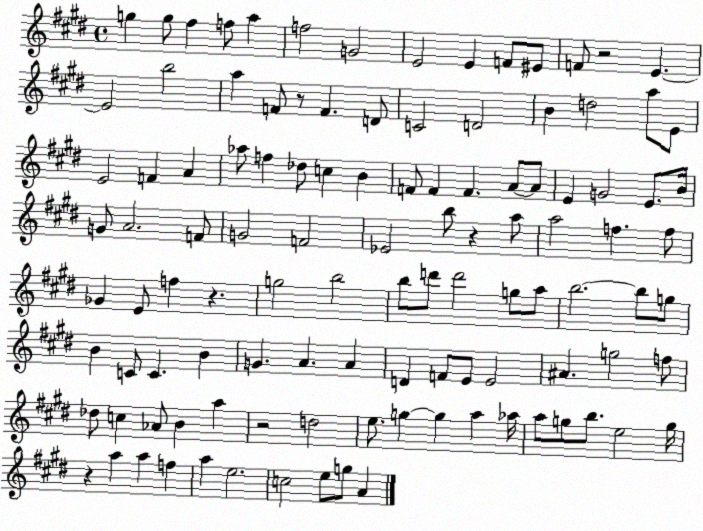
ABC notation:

X:1
T:
M:C
L:1/8
K:E
=g2 =g f2 =f a2 | =f4 =G4 | E4 E2 =F ^E | =F z4 E3- |
E4 b4 | a2 =F z =F3 =D | =C4 =D4 | B2 =d4 a E |
E4 =F2 A2 | _a =f2 _d =c2 B2 | =F =F2 =F3 A- A | E2 =G4 E3/2 B/2 |
=G A6 =F | =G4 =F4 | _E4 b z2 a | a4 =f3 =f |
_G2 E =f2 z3 | =g4 b4 | b =d' =d'4 =g a | b6- b =g |
B2 =C =C3 B2 | =G3 A3 A2 | =D2 =F E E4 | ^A3 =g4 =f |
_d =c2 _A B2 =a2 | z4 =d4 | e3/2 =g2- =g2 a2 _a/2 | a =g b3/2 e4 =g/2 |
z2 a2 a2 =f2 | a2 e6 | =c4 e =g A2 |]